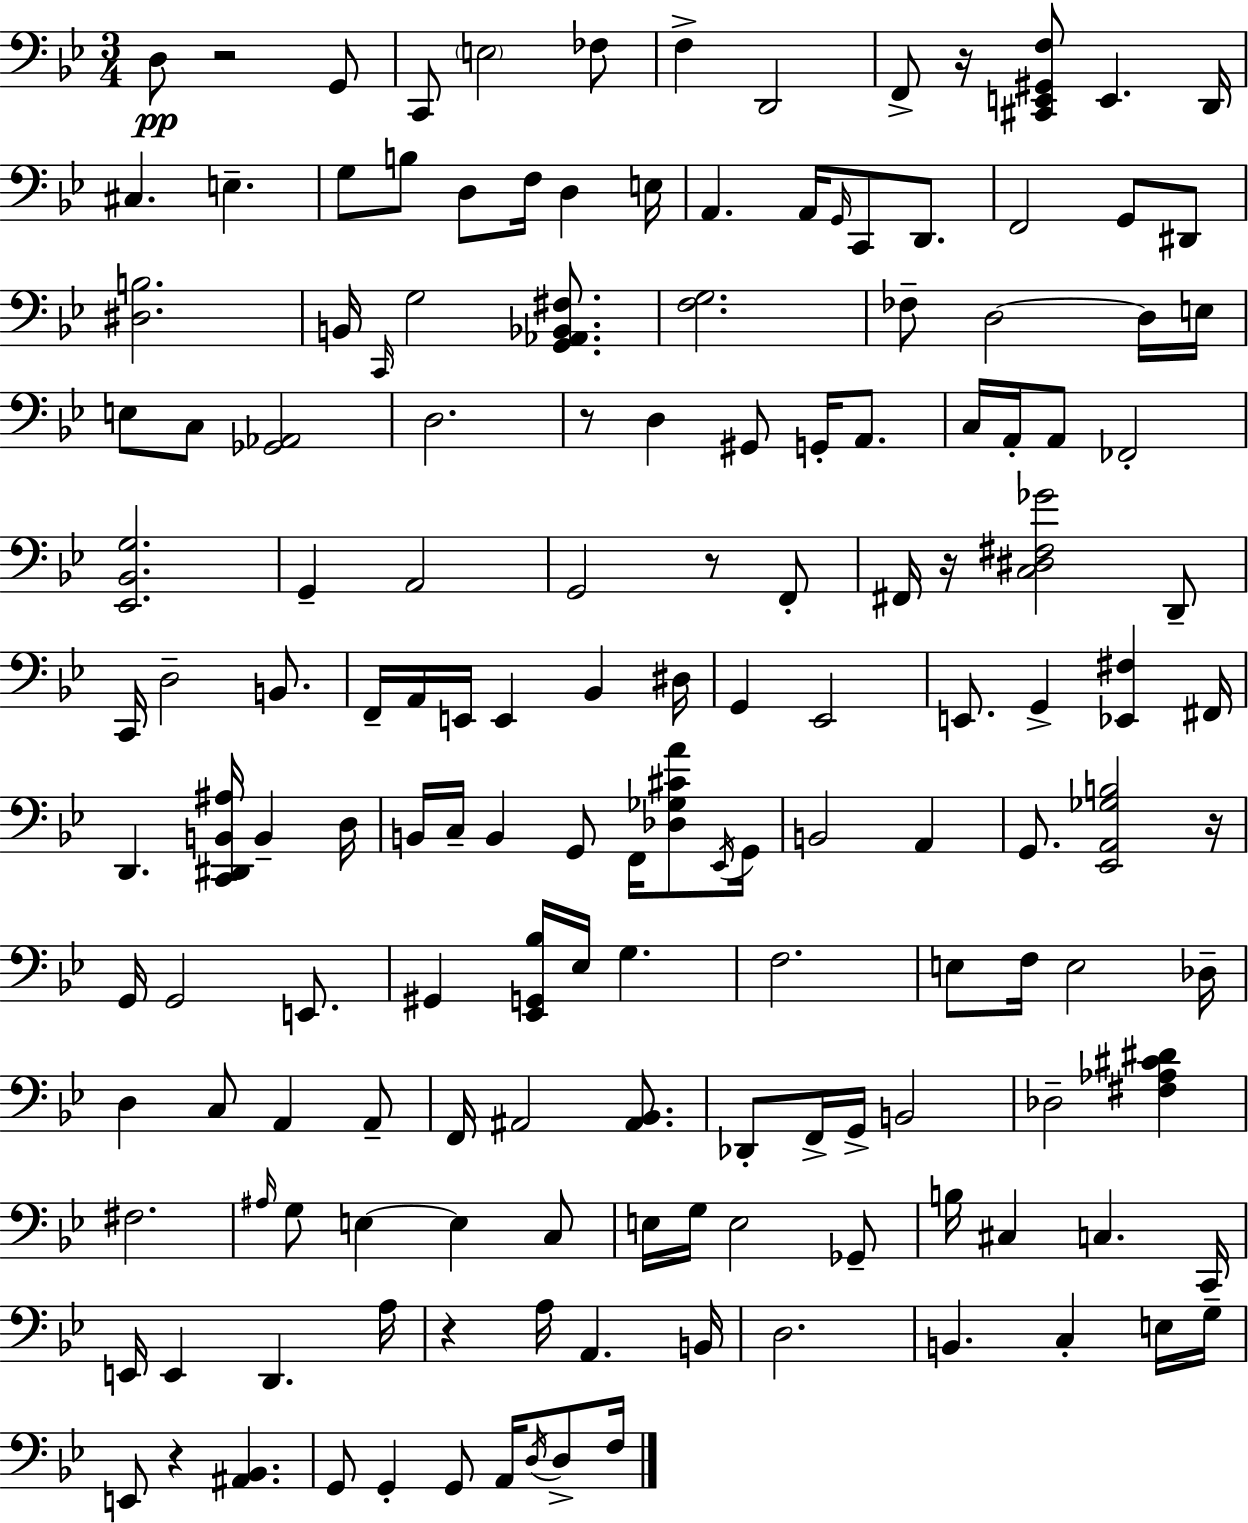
D3/e R/h G2/e C2/e E3/h Fb3/e F3/q D2/h F2/e R/s [C#2,E2,G#2,F3]/e E2/q. D2/s C#3/q. E3/q. G3/e B3/e D3/e F3/s D3/q E3/s A2/q. A2/s {G2/s} C2/e D2/e. F2/h G2/e D#2/e [D#3,B3]/h. B2/s {C2/s} G3/h [G2,Ab2,Bb2,F#3]/e. [F3,G3]/h. Fb3/e D3/h D3/s E3/s E3/e C3/e [Gb2,Ab2]/h D3/h. R/e D3/q G#2/e G2/s A2/e. C3/s A2/s A2/e Fb2/h [Eb2,Bb2,G3]/h. G2/q A2/h G2/h R/e F2/e F#2/s R/s [C3,D#3,F#3,Gb4]/h D2/e C2/s D3/h B2/e. F2/s A2/s E2/s E2/q Bb2/q D#3/s G2/q Eb2/h E2/e. G2/q [Eb2,F#3]/q F#2/s D2/q. [C2,D#2,B2,A#3]/s B2/q D3/s B2/s C3/s B2/q G2/e F2/s [Db3,Gb3,C#4,A4]/e {Eb2/s} G2/s B2/h A2/q G2/e. [Eb2,A2,Gb3,B3]/h R/s G2/s G2/h E2/e. G#2/q [Eb2,G2,Bb3]/s Eb3/s G3/q. F3/h. E3/e F3/s E3/h Db3/s D3/q C3/e A2/q A2/e F2/s A#2/h [A#2,Bb2]/e. Db2/e F2/s G2/s B2/h Db3/h [F#3,Ab3,C#4,D#4]/q F#3/h. {A#3/s} G3/e E3/q E3/q C3/e E3/s G3/s E3/h Gb2/e B3/s C#3/q C3/q. C2/s E2/s E2/q D2/q. A3/s R/q A3/s A2/q. B2/s D3/h. B2/q. C3/q E3/s G3/s E2/e R/q [A#2,Bb2]/q. G2/e G2/q G2/e A2/s {D3/s} D3/e F3/s